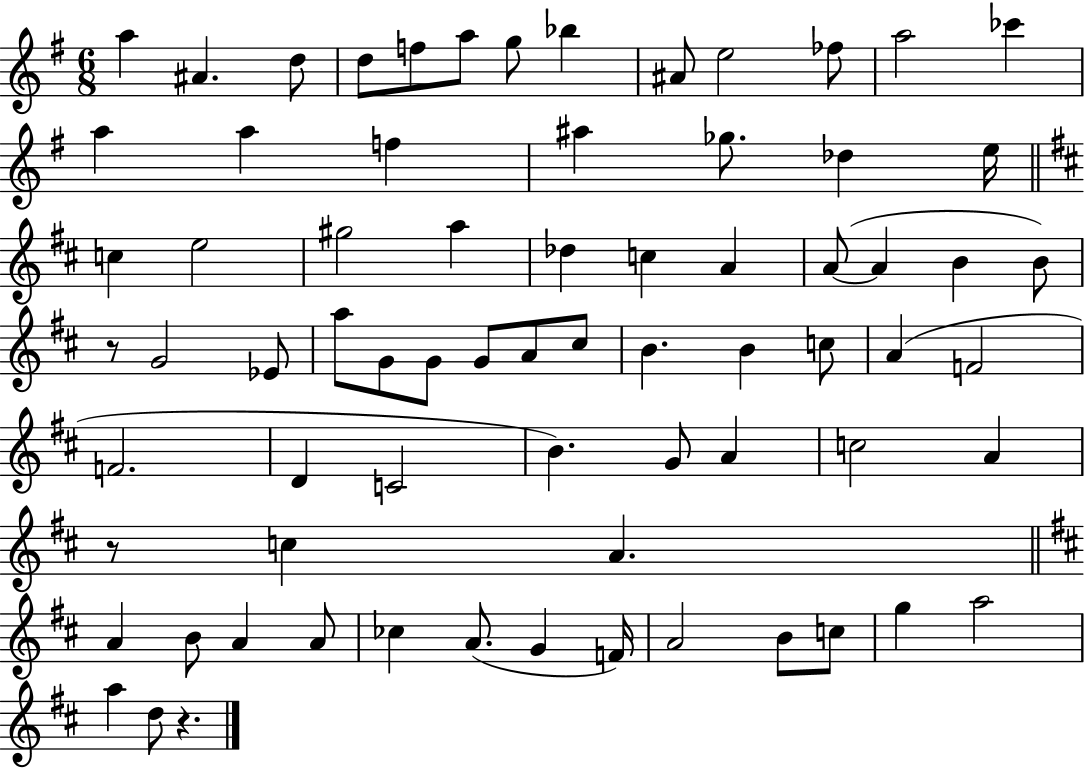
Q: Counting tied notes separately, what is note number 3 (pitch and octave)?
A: D5